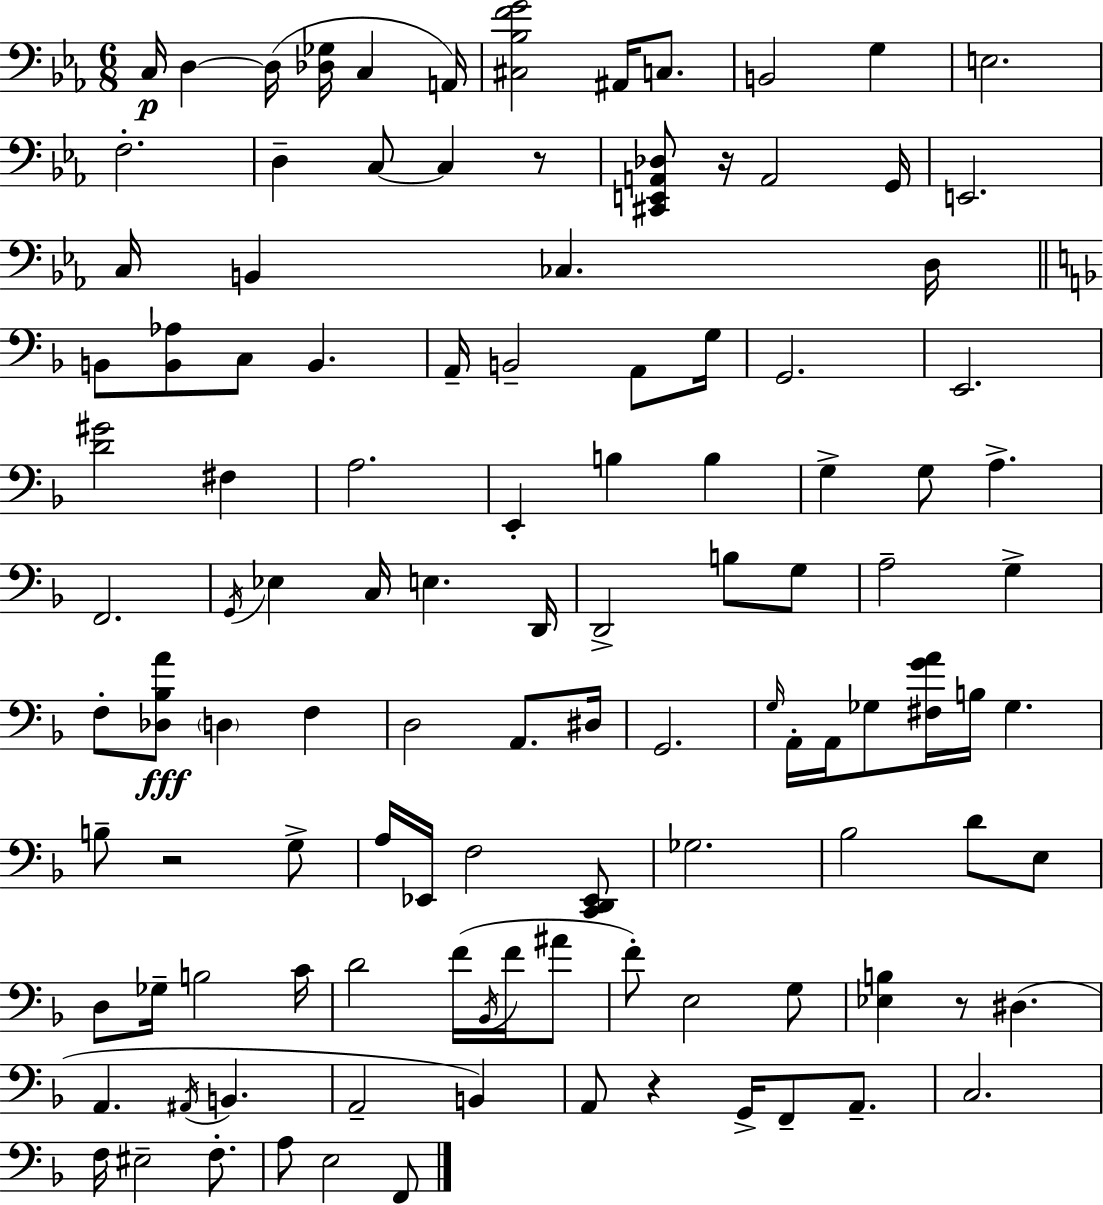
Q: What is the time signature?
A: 6/8